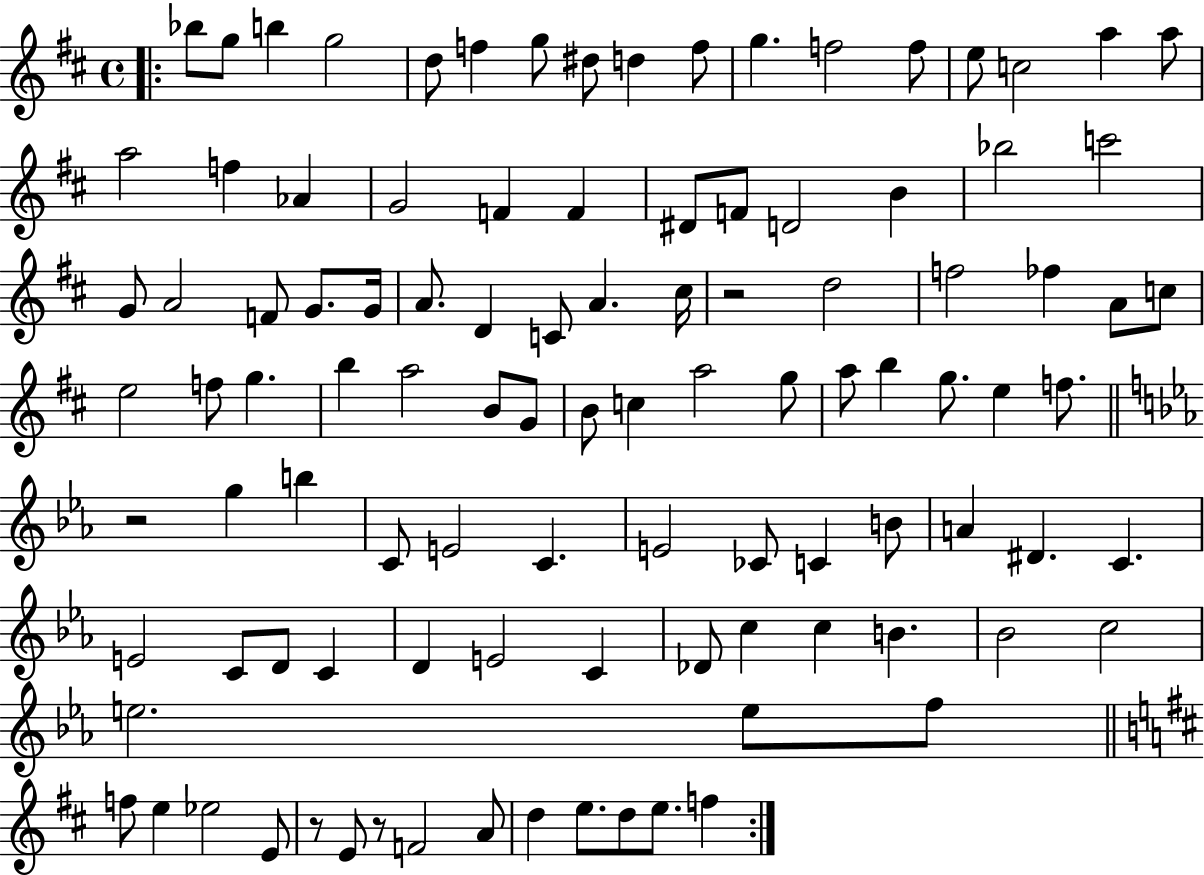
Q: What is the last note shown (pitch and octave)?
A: F5